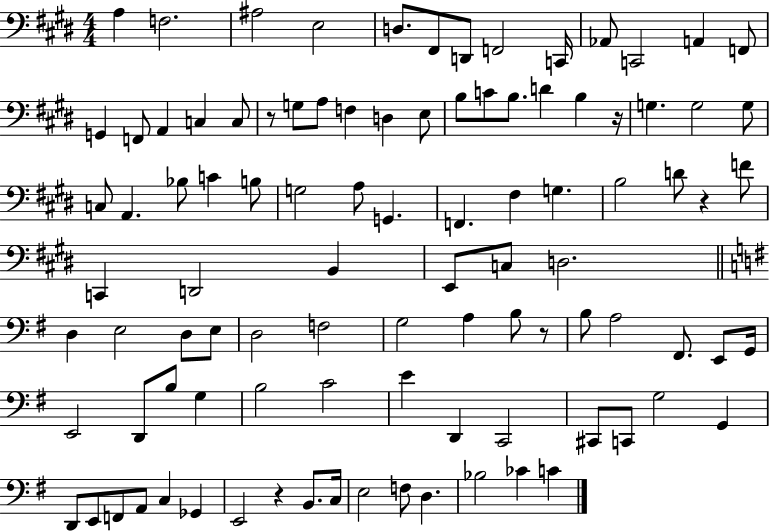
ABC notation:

X:1
T:
M:4/4
L:1/8
K:E clef=bass
A,2 =F,6 | ^A,4 E,4 | =D,3/2 F,, =D,, =F,,4 =C,,/2 | _A,, =C,,4 =A,,2 =F,, |
=G,,2 =F,, A,,2 =C,2 =C, | z =G, A, =F,2 =D,2 E, | B, =C B,3/2 =D2 B,2 z/2 | =G,3 =G,4 =G, |
=C, A,,3 _B, =C2 =B, | =G,4 A, =G,,3 | =F,,3 ^F,2 =G,3 | B,4 =D z2 =F |
=C,,2 =D,,4 B,,2 | E,, =C, =D,6 ||
K:Em clef=bass
D,2 E,4 D, E, | D,4 =F,4 | G,4 A,2 B, z | B, A,4 F,,3/2 E,, G,,/2 |
E,,4 D,, B, G,2 | B,4 C4 | E2 D,,2 C,,4 | ^C,, =C,, G,4 G,,2 |
D,, E,, =F,, A,, C,2 _G,,2 | E,,4 z2 B,,3/2 C,/2 | E,4 =F, D,3 | _B,4 _C2 =C2 |]